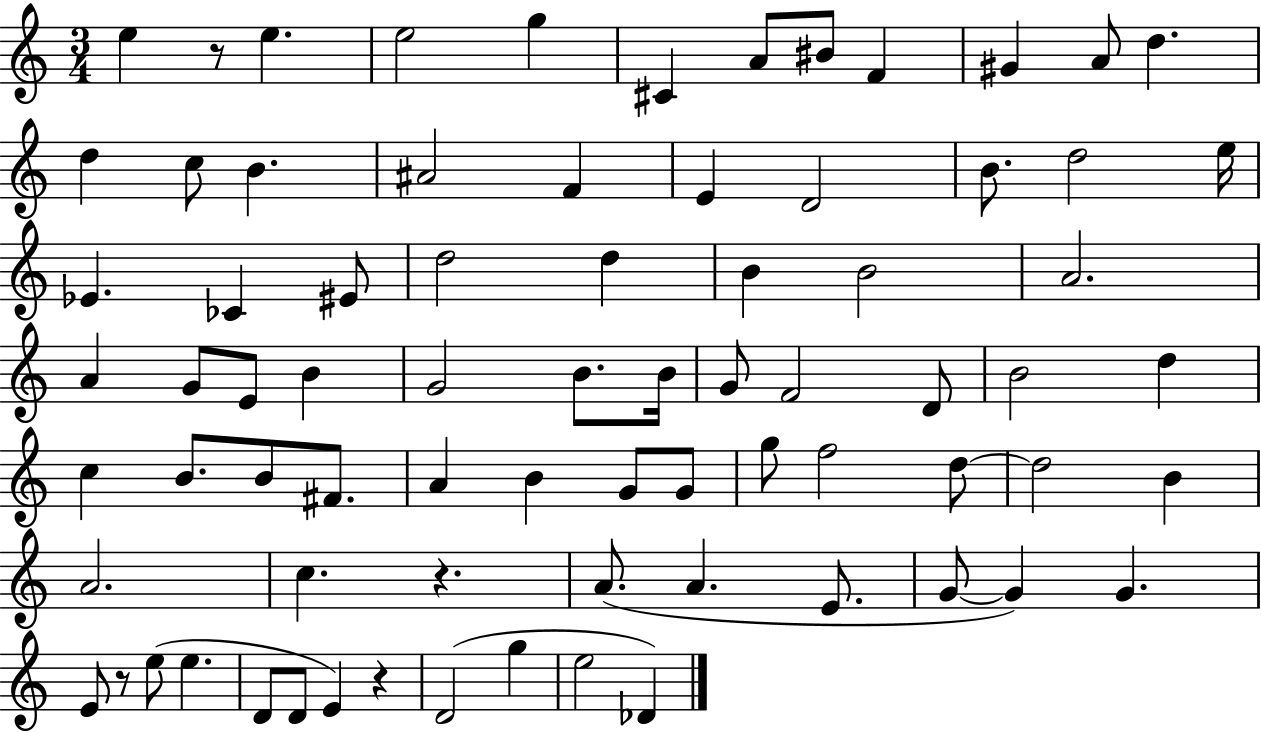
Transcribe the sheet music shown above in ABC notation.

X:1
T:
M:3/4
L:1/8
K:C
e2 z e3 | e4 g2 | ^C2 A ^B F2 | ^G2 A d3 |
d2 c B3 | ^A4 F2 | E2 D4 | B3/2 d4 e/2 |
_E3 _C2 ^E | d4 d2 | B2 B4 | A6 |
A2 G E B2 | G4 B3/2 B/2 | G F4 D | B4 d2 |
c2 B3/2 B ^F3/2 | A2 B2 G G | g f4 d- | d4 B2 |
A6 | c3 z3 | (A3/2 A3 E3/2 | G- G2) G3 |
E z (e e3 | D D E2) z2 | (D4 g2 | e4 _D2) |]